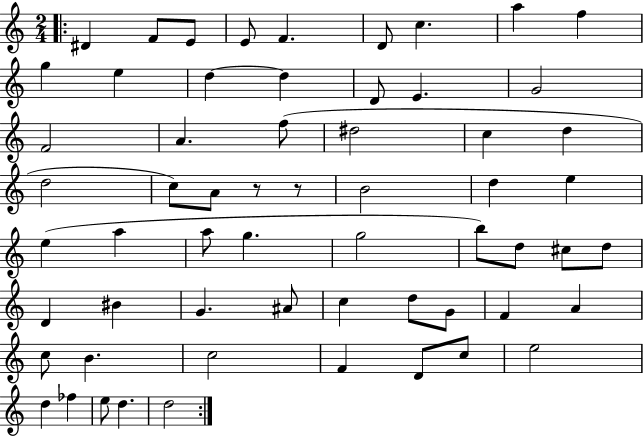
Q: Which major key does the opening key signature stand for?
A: C major